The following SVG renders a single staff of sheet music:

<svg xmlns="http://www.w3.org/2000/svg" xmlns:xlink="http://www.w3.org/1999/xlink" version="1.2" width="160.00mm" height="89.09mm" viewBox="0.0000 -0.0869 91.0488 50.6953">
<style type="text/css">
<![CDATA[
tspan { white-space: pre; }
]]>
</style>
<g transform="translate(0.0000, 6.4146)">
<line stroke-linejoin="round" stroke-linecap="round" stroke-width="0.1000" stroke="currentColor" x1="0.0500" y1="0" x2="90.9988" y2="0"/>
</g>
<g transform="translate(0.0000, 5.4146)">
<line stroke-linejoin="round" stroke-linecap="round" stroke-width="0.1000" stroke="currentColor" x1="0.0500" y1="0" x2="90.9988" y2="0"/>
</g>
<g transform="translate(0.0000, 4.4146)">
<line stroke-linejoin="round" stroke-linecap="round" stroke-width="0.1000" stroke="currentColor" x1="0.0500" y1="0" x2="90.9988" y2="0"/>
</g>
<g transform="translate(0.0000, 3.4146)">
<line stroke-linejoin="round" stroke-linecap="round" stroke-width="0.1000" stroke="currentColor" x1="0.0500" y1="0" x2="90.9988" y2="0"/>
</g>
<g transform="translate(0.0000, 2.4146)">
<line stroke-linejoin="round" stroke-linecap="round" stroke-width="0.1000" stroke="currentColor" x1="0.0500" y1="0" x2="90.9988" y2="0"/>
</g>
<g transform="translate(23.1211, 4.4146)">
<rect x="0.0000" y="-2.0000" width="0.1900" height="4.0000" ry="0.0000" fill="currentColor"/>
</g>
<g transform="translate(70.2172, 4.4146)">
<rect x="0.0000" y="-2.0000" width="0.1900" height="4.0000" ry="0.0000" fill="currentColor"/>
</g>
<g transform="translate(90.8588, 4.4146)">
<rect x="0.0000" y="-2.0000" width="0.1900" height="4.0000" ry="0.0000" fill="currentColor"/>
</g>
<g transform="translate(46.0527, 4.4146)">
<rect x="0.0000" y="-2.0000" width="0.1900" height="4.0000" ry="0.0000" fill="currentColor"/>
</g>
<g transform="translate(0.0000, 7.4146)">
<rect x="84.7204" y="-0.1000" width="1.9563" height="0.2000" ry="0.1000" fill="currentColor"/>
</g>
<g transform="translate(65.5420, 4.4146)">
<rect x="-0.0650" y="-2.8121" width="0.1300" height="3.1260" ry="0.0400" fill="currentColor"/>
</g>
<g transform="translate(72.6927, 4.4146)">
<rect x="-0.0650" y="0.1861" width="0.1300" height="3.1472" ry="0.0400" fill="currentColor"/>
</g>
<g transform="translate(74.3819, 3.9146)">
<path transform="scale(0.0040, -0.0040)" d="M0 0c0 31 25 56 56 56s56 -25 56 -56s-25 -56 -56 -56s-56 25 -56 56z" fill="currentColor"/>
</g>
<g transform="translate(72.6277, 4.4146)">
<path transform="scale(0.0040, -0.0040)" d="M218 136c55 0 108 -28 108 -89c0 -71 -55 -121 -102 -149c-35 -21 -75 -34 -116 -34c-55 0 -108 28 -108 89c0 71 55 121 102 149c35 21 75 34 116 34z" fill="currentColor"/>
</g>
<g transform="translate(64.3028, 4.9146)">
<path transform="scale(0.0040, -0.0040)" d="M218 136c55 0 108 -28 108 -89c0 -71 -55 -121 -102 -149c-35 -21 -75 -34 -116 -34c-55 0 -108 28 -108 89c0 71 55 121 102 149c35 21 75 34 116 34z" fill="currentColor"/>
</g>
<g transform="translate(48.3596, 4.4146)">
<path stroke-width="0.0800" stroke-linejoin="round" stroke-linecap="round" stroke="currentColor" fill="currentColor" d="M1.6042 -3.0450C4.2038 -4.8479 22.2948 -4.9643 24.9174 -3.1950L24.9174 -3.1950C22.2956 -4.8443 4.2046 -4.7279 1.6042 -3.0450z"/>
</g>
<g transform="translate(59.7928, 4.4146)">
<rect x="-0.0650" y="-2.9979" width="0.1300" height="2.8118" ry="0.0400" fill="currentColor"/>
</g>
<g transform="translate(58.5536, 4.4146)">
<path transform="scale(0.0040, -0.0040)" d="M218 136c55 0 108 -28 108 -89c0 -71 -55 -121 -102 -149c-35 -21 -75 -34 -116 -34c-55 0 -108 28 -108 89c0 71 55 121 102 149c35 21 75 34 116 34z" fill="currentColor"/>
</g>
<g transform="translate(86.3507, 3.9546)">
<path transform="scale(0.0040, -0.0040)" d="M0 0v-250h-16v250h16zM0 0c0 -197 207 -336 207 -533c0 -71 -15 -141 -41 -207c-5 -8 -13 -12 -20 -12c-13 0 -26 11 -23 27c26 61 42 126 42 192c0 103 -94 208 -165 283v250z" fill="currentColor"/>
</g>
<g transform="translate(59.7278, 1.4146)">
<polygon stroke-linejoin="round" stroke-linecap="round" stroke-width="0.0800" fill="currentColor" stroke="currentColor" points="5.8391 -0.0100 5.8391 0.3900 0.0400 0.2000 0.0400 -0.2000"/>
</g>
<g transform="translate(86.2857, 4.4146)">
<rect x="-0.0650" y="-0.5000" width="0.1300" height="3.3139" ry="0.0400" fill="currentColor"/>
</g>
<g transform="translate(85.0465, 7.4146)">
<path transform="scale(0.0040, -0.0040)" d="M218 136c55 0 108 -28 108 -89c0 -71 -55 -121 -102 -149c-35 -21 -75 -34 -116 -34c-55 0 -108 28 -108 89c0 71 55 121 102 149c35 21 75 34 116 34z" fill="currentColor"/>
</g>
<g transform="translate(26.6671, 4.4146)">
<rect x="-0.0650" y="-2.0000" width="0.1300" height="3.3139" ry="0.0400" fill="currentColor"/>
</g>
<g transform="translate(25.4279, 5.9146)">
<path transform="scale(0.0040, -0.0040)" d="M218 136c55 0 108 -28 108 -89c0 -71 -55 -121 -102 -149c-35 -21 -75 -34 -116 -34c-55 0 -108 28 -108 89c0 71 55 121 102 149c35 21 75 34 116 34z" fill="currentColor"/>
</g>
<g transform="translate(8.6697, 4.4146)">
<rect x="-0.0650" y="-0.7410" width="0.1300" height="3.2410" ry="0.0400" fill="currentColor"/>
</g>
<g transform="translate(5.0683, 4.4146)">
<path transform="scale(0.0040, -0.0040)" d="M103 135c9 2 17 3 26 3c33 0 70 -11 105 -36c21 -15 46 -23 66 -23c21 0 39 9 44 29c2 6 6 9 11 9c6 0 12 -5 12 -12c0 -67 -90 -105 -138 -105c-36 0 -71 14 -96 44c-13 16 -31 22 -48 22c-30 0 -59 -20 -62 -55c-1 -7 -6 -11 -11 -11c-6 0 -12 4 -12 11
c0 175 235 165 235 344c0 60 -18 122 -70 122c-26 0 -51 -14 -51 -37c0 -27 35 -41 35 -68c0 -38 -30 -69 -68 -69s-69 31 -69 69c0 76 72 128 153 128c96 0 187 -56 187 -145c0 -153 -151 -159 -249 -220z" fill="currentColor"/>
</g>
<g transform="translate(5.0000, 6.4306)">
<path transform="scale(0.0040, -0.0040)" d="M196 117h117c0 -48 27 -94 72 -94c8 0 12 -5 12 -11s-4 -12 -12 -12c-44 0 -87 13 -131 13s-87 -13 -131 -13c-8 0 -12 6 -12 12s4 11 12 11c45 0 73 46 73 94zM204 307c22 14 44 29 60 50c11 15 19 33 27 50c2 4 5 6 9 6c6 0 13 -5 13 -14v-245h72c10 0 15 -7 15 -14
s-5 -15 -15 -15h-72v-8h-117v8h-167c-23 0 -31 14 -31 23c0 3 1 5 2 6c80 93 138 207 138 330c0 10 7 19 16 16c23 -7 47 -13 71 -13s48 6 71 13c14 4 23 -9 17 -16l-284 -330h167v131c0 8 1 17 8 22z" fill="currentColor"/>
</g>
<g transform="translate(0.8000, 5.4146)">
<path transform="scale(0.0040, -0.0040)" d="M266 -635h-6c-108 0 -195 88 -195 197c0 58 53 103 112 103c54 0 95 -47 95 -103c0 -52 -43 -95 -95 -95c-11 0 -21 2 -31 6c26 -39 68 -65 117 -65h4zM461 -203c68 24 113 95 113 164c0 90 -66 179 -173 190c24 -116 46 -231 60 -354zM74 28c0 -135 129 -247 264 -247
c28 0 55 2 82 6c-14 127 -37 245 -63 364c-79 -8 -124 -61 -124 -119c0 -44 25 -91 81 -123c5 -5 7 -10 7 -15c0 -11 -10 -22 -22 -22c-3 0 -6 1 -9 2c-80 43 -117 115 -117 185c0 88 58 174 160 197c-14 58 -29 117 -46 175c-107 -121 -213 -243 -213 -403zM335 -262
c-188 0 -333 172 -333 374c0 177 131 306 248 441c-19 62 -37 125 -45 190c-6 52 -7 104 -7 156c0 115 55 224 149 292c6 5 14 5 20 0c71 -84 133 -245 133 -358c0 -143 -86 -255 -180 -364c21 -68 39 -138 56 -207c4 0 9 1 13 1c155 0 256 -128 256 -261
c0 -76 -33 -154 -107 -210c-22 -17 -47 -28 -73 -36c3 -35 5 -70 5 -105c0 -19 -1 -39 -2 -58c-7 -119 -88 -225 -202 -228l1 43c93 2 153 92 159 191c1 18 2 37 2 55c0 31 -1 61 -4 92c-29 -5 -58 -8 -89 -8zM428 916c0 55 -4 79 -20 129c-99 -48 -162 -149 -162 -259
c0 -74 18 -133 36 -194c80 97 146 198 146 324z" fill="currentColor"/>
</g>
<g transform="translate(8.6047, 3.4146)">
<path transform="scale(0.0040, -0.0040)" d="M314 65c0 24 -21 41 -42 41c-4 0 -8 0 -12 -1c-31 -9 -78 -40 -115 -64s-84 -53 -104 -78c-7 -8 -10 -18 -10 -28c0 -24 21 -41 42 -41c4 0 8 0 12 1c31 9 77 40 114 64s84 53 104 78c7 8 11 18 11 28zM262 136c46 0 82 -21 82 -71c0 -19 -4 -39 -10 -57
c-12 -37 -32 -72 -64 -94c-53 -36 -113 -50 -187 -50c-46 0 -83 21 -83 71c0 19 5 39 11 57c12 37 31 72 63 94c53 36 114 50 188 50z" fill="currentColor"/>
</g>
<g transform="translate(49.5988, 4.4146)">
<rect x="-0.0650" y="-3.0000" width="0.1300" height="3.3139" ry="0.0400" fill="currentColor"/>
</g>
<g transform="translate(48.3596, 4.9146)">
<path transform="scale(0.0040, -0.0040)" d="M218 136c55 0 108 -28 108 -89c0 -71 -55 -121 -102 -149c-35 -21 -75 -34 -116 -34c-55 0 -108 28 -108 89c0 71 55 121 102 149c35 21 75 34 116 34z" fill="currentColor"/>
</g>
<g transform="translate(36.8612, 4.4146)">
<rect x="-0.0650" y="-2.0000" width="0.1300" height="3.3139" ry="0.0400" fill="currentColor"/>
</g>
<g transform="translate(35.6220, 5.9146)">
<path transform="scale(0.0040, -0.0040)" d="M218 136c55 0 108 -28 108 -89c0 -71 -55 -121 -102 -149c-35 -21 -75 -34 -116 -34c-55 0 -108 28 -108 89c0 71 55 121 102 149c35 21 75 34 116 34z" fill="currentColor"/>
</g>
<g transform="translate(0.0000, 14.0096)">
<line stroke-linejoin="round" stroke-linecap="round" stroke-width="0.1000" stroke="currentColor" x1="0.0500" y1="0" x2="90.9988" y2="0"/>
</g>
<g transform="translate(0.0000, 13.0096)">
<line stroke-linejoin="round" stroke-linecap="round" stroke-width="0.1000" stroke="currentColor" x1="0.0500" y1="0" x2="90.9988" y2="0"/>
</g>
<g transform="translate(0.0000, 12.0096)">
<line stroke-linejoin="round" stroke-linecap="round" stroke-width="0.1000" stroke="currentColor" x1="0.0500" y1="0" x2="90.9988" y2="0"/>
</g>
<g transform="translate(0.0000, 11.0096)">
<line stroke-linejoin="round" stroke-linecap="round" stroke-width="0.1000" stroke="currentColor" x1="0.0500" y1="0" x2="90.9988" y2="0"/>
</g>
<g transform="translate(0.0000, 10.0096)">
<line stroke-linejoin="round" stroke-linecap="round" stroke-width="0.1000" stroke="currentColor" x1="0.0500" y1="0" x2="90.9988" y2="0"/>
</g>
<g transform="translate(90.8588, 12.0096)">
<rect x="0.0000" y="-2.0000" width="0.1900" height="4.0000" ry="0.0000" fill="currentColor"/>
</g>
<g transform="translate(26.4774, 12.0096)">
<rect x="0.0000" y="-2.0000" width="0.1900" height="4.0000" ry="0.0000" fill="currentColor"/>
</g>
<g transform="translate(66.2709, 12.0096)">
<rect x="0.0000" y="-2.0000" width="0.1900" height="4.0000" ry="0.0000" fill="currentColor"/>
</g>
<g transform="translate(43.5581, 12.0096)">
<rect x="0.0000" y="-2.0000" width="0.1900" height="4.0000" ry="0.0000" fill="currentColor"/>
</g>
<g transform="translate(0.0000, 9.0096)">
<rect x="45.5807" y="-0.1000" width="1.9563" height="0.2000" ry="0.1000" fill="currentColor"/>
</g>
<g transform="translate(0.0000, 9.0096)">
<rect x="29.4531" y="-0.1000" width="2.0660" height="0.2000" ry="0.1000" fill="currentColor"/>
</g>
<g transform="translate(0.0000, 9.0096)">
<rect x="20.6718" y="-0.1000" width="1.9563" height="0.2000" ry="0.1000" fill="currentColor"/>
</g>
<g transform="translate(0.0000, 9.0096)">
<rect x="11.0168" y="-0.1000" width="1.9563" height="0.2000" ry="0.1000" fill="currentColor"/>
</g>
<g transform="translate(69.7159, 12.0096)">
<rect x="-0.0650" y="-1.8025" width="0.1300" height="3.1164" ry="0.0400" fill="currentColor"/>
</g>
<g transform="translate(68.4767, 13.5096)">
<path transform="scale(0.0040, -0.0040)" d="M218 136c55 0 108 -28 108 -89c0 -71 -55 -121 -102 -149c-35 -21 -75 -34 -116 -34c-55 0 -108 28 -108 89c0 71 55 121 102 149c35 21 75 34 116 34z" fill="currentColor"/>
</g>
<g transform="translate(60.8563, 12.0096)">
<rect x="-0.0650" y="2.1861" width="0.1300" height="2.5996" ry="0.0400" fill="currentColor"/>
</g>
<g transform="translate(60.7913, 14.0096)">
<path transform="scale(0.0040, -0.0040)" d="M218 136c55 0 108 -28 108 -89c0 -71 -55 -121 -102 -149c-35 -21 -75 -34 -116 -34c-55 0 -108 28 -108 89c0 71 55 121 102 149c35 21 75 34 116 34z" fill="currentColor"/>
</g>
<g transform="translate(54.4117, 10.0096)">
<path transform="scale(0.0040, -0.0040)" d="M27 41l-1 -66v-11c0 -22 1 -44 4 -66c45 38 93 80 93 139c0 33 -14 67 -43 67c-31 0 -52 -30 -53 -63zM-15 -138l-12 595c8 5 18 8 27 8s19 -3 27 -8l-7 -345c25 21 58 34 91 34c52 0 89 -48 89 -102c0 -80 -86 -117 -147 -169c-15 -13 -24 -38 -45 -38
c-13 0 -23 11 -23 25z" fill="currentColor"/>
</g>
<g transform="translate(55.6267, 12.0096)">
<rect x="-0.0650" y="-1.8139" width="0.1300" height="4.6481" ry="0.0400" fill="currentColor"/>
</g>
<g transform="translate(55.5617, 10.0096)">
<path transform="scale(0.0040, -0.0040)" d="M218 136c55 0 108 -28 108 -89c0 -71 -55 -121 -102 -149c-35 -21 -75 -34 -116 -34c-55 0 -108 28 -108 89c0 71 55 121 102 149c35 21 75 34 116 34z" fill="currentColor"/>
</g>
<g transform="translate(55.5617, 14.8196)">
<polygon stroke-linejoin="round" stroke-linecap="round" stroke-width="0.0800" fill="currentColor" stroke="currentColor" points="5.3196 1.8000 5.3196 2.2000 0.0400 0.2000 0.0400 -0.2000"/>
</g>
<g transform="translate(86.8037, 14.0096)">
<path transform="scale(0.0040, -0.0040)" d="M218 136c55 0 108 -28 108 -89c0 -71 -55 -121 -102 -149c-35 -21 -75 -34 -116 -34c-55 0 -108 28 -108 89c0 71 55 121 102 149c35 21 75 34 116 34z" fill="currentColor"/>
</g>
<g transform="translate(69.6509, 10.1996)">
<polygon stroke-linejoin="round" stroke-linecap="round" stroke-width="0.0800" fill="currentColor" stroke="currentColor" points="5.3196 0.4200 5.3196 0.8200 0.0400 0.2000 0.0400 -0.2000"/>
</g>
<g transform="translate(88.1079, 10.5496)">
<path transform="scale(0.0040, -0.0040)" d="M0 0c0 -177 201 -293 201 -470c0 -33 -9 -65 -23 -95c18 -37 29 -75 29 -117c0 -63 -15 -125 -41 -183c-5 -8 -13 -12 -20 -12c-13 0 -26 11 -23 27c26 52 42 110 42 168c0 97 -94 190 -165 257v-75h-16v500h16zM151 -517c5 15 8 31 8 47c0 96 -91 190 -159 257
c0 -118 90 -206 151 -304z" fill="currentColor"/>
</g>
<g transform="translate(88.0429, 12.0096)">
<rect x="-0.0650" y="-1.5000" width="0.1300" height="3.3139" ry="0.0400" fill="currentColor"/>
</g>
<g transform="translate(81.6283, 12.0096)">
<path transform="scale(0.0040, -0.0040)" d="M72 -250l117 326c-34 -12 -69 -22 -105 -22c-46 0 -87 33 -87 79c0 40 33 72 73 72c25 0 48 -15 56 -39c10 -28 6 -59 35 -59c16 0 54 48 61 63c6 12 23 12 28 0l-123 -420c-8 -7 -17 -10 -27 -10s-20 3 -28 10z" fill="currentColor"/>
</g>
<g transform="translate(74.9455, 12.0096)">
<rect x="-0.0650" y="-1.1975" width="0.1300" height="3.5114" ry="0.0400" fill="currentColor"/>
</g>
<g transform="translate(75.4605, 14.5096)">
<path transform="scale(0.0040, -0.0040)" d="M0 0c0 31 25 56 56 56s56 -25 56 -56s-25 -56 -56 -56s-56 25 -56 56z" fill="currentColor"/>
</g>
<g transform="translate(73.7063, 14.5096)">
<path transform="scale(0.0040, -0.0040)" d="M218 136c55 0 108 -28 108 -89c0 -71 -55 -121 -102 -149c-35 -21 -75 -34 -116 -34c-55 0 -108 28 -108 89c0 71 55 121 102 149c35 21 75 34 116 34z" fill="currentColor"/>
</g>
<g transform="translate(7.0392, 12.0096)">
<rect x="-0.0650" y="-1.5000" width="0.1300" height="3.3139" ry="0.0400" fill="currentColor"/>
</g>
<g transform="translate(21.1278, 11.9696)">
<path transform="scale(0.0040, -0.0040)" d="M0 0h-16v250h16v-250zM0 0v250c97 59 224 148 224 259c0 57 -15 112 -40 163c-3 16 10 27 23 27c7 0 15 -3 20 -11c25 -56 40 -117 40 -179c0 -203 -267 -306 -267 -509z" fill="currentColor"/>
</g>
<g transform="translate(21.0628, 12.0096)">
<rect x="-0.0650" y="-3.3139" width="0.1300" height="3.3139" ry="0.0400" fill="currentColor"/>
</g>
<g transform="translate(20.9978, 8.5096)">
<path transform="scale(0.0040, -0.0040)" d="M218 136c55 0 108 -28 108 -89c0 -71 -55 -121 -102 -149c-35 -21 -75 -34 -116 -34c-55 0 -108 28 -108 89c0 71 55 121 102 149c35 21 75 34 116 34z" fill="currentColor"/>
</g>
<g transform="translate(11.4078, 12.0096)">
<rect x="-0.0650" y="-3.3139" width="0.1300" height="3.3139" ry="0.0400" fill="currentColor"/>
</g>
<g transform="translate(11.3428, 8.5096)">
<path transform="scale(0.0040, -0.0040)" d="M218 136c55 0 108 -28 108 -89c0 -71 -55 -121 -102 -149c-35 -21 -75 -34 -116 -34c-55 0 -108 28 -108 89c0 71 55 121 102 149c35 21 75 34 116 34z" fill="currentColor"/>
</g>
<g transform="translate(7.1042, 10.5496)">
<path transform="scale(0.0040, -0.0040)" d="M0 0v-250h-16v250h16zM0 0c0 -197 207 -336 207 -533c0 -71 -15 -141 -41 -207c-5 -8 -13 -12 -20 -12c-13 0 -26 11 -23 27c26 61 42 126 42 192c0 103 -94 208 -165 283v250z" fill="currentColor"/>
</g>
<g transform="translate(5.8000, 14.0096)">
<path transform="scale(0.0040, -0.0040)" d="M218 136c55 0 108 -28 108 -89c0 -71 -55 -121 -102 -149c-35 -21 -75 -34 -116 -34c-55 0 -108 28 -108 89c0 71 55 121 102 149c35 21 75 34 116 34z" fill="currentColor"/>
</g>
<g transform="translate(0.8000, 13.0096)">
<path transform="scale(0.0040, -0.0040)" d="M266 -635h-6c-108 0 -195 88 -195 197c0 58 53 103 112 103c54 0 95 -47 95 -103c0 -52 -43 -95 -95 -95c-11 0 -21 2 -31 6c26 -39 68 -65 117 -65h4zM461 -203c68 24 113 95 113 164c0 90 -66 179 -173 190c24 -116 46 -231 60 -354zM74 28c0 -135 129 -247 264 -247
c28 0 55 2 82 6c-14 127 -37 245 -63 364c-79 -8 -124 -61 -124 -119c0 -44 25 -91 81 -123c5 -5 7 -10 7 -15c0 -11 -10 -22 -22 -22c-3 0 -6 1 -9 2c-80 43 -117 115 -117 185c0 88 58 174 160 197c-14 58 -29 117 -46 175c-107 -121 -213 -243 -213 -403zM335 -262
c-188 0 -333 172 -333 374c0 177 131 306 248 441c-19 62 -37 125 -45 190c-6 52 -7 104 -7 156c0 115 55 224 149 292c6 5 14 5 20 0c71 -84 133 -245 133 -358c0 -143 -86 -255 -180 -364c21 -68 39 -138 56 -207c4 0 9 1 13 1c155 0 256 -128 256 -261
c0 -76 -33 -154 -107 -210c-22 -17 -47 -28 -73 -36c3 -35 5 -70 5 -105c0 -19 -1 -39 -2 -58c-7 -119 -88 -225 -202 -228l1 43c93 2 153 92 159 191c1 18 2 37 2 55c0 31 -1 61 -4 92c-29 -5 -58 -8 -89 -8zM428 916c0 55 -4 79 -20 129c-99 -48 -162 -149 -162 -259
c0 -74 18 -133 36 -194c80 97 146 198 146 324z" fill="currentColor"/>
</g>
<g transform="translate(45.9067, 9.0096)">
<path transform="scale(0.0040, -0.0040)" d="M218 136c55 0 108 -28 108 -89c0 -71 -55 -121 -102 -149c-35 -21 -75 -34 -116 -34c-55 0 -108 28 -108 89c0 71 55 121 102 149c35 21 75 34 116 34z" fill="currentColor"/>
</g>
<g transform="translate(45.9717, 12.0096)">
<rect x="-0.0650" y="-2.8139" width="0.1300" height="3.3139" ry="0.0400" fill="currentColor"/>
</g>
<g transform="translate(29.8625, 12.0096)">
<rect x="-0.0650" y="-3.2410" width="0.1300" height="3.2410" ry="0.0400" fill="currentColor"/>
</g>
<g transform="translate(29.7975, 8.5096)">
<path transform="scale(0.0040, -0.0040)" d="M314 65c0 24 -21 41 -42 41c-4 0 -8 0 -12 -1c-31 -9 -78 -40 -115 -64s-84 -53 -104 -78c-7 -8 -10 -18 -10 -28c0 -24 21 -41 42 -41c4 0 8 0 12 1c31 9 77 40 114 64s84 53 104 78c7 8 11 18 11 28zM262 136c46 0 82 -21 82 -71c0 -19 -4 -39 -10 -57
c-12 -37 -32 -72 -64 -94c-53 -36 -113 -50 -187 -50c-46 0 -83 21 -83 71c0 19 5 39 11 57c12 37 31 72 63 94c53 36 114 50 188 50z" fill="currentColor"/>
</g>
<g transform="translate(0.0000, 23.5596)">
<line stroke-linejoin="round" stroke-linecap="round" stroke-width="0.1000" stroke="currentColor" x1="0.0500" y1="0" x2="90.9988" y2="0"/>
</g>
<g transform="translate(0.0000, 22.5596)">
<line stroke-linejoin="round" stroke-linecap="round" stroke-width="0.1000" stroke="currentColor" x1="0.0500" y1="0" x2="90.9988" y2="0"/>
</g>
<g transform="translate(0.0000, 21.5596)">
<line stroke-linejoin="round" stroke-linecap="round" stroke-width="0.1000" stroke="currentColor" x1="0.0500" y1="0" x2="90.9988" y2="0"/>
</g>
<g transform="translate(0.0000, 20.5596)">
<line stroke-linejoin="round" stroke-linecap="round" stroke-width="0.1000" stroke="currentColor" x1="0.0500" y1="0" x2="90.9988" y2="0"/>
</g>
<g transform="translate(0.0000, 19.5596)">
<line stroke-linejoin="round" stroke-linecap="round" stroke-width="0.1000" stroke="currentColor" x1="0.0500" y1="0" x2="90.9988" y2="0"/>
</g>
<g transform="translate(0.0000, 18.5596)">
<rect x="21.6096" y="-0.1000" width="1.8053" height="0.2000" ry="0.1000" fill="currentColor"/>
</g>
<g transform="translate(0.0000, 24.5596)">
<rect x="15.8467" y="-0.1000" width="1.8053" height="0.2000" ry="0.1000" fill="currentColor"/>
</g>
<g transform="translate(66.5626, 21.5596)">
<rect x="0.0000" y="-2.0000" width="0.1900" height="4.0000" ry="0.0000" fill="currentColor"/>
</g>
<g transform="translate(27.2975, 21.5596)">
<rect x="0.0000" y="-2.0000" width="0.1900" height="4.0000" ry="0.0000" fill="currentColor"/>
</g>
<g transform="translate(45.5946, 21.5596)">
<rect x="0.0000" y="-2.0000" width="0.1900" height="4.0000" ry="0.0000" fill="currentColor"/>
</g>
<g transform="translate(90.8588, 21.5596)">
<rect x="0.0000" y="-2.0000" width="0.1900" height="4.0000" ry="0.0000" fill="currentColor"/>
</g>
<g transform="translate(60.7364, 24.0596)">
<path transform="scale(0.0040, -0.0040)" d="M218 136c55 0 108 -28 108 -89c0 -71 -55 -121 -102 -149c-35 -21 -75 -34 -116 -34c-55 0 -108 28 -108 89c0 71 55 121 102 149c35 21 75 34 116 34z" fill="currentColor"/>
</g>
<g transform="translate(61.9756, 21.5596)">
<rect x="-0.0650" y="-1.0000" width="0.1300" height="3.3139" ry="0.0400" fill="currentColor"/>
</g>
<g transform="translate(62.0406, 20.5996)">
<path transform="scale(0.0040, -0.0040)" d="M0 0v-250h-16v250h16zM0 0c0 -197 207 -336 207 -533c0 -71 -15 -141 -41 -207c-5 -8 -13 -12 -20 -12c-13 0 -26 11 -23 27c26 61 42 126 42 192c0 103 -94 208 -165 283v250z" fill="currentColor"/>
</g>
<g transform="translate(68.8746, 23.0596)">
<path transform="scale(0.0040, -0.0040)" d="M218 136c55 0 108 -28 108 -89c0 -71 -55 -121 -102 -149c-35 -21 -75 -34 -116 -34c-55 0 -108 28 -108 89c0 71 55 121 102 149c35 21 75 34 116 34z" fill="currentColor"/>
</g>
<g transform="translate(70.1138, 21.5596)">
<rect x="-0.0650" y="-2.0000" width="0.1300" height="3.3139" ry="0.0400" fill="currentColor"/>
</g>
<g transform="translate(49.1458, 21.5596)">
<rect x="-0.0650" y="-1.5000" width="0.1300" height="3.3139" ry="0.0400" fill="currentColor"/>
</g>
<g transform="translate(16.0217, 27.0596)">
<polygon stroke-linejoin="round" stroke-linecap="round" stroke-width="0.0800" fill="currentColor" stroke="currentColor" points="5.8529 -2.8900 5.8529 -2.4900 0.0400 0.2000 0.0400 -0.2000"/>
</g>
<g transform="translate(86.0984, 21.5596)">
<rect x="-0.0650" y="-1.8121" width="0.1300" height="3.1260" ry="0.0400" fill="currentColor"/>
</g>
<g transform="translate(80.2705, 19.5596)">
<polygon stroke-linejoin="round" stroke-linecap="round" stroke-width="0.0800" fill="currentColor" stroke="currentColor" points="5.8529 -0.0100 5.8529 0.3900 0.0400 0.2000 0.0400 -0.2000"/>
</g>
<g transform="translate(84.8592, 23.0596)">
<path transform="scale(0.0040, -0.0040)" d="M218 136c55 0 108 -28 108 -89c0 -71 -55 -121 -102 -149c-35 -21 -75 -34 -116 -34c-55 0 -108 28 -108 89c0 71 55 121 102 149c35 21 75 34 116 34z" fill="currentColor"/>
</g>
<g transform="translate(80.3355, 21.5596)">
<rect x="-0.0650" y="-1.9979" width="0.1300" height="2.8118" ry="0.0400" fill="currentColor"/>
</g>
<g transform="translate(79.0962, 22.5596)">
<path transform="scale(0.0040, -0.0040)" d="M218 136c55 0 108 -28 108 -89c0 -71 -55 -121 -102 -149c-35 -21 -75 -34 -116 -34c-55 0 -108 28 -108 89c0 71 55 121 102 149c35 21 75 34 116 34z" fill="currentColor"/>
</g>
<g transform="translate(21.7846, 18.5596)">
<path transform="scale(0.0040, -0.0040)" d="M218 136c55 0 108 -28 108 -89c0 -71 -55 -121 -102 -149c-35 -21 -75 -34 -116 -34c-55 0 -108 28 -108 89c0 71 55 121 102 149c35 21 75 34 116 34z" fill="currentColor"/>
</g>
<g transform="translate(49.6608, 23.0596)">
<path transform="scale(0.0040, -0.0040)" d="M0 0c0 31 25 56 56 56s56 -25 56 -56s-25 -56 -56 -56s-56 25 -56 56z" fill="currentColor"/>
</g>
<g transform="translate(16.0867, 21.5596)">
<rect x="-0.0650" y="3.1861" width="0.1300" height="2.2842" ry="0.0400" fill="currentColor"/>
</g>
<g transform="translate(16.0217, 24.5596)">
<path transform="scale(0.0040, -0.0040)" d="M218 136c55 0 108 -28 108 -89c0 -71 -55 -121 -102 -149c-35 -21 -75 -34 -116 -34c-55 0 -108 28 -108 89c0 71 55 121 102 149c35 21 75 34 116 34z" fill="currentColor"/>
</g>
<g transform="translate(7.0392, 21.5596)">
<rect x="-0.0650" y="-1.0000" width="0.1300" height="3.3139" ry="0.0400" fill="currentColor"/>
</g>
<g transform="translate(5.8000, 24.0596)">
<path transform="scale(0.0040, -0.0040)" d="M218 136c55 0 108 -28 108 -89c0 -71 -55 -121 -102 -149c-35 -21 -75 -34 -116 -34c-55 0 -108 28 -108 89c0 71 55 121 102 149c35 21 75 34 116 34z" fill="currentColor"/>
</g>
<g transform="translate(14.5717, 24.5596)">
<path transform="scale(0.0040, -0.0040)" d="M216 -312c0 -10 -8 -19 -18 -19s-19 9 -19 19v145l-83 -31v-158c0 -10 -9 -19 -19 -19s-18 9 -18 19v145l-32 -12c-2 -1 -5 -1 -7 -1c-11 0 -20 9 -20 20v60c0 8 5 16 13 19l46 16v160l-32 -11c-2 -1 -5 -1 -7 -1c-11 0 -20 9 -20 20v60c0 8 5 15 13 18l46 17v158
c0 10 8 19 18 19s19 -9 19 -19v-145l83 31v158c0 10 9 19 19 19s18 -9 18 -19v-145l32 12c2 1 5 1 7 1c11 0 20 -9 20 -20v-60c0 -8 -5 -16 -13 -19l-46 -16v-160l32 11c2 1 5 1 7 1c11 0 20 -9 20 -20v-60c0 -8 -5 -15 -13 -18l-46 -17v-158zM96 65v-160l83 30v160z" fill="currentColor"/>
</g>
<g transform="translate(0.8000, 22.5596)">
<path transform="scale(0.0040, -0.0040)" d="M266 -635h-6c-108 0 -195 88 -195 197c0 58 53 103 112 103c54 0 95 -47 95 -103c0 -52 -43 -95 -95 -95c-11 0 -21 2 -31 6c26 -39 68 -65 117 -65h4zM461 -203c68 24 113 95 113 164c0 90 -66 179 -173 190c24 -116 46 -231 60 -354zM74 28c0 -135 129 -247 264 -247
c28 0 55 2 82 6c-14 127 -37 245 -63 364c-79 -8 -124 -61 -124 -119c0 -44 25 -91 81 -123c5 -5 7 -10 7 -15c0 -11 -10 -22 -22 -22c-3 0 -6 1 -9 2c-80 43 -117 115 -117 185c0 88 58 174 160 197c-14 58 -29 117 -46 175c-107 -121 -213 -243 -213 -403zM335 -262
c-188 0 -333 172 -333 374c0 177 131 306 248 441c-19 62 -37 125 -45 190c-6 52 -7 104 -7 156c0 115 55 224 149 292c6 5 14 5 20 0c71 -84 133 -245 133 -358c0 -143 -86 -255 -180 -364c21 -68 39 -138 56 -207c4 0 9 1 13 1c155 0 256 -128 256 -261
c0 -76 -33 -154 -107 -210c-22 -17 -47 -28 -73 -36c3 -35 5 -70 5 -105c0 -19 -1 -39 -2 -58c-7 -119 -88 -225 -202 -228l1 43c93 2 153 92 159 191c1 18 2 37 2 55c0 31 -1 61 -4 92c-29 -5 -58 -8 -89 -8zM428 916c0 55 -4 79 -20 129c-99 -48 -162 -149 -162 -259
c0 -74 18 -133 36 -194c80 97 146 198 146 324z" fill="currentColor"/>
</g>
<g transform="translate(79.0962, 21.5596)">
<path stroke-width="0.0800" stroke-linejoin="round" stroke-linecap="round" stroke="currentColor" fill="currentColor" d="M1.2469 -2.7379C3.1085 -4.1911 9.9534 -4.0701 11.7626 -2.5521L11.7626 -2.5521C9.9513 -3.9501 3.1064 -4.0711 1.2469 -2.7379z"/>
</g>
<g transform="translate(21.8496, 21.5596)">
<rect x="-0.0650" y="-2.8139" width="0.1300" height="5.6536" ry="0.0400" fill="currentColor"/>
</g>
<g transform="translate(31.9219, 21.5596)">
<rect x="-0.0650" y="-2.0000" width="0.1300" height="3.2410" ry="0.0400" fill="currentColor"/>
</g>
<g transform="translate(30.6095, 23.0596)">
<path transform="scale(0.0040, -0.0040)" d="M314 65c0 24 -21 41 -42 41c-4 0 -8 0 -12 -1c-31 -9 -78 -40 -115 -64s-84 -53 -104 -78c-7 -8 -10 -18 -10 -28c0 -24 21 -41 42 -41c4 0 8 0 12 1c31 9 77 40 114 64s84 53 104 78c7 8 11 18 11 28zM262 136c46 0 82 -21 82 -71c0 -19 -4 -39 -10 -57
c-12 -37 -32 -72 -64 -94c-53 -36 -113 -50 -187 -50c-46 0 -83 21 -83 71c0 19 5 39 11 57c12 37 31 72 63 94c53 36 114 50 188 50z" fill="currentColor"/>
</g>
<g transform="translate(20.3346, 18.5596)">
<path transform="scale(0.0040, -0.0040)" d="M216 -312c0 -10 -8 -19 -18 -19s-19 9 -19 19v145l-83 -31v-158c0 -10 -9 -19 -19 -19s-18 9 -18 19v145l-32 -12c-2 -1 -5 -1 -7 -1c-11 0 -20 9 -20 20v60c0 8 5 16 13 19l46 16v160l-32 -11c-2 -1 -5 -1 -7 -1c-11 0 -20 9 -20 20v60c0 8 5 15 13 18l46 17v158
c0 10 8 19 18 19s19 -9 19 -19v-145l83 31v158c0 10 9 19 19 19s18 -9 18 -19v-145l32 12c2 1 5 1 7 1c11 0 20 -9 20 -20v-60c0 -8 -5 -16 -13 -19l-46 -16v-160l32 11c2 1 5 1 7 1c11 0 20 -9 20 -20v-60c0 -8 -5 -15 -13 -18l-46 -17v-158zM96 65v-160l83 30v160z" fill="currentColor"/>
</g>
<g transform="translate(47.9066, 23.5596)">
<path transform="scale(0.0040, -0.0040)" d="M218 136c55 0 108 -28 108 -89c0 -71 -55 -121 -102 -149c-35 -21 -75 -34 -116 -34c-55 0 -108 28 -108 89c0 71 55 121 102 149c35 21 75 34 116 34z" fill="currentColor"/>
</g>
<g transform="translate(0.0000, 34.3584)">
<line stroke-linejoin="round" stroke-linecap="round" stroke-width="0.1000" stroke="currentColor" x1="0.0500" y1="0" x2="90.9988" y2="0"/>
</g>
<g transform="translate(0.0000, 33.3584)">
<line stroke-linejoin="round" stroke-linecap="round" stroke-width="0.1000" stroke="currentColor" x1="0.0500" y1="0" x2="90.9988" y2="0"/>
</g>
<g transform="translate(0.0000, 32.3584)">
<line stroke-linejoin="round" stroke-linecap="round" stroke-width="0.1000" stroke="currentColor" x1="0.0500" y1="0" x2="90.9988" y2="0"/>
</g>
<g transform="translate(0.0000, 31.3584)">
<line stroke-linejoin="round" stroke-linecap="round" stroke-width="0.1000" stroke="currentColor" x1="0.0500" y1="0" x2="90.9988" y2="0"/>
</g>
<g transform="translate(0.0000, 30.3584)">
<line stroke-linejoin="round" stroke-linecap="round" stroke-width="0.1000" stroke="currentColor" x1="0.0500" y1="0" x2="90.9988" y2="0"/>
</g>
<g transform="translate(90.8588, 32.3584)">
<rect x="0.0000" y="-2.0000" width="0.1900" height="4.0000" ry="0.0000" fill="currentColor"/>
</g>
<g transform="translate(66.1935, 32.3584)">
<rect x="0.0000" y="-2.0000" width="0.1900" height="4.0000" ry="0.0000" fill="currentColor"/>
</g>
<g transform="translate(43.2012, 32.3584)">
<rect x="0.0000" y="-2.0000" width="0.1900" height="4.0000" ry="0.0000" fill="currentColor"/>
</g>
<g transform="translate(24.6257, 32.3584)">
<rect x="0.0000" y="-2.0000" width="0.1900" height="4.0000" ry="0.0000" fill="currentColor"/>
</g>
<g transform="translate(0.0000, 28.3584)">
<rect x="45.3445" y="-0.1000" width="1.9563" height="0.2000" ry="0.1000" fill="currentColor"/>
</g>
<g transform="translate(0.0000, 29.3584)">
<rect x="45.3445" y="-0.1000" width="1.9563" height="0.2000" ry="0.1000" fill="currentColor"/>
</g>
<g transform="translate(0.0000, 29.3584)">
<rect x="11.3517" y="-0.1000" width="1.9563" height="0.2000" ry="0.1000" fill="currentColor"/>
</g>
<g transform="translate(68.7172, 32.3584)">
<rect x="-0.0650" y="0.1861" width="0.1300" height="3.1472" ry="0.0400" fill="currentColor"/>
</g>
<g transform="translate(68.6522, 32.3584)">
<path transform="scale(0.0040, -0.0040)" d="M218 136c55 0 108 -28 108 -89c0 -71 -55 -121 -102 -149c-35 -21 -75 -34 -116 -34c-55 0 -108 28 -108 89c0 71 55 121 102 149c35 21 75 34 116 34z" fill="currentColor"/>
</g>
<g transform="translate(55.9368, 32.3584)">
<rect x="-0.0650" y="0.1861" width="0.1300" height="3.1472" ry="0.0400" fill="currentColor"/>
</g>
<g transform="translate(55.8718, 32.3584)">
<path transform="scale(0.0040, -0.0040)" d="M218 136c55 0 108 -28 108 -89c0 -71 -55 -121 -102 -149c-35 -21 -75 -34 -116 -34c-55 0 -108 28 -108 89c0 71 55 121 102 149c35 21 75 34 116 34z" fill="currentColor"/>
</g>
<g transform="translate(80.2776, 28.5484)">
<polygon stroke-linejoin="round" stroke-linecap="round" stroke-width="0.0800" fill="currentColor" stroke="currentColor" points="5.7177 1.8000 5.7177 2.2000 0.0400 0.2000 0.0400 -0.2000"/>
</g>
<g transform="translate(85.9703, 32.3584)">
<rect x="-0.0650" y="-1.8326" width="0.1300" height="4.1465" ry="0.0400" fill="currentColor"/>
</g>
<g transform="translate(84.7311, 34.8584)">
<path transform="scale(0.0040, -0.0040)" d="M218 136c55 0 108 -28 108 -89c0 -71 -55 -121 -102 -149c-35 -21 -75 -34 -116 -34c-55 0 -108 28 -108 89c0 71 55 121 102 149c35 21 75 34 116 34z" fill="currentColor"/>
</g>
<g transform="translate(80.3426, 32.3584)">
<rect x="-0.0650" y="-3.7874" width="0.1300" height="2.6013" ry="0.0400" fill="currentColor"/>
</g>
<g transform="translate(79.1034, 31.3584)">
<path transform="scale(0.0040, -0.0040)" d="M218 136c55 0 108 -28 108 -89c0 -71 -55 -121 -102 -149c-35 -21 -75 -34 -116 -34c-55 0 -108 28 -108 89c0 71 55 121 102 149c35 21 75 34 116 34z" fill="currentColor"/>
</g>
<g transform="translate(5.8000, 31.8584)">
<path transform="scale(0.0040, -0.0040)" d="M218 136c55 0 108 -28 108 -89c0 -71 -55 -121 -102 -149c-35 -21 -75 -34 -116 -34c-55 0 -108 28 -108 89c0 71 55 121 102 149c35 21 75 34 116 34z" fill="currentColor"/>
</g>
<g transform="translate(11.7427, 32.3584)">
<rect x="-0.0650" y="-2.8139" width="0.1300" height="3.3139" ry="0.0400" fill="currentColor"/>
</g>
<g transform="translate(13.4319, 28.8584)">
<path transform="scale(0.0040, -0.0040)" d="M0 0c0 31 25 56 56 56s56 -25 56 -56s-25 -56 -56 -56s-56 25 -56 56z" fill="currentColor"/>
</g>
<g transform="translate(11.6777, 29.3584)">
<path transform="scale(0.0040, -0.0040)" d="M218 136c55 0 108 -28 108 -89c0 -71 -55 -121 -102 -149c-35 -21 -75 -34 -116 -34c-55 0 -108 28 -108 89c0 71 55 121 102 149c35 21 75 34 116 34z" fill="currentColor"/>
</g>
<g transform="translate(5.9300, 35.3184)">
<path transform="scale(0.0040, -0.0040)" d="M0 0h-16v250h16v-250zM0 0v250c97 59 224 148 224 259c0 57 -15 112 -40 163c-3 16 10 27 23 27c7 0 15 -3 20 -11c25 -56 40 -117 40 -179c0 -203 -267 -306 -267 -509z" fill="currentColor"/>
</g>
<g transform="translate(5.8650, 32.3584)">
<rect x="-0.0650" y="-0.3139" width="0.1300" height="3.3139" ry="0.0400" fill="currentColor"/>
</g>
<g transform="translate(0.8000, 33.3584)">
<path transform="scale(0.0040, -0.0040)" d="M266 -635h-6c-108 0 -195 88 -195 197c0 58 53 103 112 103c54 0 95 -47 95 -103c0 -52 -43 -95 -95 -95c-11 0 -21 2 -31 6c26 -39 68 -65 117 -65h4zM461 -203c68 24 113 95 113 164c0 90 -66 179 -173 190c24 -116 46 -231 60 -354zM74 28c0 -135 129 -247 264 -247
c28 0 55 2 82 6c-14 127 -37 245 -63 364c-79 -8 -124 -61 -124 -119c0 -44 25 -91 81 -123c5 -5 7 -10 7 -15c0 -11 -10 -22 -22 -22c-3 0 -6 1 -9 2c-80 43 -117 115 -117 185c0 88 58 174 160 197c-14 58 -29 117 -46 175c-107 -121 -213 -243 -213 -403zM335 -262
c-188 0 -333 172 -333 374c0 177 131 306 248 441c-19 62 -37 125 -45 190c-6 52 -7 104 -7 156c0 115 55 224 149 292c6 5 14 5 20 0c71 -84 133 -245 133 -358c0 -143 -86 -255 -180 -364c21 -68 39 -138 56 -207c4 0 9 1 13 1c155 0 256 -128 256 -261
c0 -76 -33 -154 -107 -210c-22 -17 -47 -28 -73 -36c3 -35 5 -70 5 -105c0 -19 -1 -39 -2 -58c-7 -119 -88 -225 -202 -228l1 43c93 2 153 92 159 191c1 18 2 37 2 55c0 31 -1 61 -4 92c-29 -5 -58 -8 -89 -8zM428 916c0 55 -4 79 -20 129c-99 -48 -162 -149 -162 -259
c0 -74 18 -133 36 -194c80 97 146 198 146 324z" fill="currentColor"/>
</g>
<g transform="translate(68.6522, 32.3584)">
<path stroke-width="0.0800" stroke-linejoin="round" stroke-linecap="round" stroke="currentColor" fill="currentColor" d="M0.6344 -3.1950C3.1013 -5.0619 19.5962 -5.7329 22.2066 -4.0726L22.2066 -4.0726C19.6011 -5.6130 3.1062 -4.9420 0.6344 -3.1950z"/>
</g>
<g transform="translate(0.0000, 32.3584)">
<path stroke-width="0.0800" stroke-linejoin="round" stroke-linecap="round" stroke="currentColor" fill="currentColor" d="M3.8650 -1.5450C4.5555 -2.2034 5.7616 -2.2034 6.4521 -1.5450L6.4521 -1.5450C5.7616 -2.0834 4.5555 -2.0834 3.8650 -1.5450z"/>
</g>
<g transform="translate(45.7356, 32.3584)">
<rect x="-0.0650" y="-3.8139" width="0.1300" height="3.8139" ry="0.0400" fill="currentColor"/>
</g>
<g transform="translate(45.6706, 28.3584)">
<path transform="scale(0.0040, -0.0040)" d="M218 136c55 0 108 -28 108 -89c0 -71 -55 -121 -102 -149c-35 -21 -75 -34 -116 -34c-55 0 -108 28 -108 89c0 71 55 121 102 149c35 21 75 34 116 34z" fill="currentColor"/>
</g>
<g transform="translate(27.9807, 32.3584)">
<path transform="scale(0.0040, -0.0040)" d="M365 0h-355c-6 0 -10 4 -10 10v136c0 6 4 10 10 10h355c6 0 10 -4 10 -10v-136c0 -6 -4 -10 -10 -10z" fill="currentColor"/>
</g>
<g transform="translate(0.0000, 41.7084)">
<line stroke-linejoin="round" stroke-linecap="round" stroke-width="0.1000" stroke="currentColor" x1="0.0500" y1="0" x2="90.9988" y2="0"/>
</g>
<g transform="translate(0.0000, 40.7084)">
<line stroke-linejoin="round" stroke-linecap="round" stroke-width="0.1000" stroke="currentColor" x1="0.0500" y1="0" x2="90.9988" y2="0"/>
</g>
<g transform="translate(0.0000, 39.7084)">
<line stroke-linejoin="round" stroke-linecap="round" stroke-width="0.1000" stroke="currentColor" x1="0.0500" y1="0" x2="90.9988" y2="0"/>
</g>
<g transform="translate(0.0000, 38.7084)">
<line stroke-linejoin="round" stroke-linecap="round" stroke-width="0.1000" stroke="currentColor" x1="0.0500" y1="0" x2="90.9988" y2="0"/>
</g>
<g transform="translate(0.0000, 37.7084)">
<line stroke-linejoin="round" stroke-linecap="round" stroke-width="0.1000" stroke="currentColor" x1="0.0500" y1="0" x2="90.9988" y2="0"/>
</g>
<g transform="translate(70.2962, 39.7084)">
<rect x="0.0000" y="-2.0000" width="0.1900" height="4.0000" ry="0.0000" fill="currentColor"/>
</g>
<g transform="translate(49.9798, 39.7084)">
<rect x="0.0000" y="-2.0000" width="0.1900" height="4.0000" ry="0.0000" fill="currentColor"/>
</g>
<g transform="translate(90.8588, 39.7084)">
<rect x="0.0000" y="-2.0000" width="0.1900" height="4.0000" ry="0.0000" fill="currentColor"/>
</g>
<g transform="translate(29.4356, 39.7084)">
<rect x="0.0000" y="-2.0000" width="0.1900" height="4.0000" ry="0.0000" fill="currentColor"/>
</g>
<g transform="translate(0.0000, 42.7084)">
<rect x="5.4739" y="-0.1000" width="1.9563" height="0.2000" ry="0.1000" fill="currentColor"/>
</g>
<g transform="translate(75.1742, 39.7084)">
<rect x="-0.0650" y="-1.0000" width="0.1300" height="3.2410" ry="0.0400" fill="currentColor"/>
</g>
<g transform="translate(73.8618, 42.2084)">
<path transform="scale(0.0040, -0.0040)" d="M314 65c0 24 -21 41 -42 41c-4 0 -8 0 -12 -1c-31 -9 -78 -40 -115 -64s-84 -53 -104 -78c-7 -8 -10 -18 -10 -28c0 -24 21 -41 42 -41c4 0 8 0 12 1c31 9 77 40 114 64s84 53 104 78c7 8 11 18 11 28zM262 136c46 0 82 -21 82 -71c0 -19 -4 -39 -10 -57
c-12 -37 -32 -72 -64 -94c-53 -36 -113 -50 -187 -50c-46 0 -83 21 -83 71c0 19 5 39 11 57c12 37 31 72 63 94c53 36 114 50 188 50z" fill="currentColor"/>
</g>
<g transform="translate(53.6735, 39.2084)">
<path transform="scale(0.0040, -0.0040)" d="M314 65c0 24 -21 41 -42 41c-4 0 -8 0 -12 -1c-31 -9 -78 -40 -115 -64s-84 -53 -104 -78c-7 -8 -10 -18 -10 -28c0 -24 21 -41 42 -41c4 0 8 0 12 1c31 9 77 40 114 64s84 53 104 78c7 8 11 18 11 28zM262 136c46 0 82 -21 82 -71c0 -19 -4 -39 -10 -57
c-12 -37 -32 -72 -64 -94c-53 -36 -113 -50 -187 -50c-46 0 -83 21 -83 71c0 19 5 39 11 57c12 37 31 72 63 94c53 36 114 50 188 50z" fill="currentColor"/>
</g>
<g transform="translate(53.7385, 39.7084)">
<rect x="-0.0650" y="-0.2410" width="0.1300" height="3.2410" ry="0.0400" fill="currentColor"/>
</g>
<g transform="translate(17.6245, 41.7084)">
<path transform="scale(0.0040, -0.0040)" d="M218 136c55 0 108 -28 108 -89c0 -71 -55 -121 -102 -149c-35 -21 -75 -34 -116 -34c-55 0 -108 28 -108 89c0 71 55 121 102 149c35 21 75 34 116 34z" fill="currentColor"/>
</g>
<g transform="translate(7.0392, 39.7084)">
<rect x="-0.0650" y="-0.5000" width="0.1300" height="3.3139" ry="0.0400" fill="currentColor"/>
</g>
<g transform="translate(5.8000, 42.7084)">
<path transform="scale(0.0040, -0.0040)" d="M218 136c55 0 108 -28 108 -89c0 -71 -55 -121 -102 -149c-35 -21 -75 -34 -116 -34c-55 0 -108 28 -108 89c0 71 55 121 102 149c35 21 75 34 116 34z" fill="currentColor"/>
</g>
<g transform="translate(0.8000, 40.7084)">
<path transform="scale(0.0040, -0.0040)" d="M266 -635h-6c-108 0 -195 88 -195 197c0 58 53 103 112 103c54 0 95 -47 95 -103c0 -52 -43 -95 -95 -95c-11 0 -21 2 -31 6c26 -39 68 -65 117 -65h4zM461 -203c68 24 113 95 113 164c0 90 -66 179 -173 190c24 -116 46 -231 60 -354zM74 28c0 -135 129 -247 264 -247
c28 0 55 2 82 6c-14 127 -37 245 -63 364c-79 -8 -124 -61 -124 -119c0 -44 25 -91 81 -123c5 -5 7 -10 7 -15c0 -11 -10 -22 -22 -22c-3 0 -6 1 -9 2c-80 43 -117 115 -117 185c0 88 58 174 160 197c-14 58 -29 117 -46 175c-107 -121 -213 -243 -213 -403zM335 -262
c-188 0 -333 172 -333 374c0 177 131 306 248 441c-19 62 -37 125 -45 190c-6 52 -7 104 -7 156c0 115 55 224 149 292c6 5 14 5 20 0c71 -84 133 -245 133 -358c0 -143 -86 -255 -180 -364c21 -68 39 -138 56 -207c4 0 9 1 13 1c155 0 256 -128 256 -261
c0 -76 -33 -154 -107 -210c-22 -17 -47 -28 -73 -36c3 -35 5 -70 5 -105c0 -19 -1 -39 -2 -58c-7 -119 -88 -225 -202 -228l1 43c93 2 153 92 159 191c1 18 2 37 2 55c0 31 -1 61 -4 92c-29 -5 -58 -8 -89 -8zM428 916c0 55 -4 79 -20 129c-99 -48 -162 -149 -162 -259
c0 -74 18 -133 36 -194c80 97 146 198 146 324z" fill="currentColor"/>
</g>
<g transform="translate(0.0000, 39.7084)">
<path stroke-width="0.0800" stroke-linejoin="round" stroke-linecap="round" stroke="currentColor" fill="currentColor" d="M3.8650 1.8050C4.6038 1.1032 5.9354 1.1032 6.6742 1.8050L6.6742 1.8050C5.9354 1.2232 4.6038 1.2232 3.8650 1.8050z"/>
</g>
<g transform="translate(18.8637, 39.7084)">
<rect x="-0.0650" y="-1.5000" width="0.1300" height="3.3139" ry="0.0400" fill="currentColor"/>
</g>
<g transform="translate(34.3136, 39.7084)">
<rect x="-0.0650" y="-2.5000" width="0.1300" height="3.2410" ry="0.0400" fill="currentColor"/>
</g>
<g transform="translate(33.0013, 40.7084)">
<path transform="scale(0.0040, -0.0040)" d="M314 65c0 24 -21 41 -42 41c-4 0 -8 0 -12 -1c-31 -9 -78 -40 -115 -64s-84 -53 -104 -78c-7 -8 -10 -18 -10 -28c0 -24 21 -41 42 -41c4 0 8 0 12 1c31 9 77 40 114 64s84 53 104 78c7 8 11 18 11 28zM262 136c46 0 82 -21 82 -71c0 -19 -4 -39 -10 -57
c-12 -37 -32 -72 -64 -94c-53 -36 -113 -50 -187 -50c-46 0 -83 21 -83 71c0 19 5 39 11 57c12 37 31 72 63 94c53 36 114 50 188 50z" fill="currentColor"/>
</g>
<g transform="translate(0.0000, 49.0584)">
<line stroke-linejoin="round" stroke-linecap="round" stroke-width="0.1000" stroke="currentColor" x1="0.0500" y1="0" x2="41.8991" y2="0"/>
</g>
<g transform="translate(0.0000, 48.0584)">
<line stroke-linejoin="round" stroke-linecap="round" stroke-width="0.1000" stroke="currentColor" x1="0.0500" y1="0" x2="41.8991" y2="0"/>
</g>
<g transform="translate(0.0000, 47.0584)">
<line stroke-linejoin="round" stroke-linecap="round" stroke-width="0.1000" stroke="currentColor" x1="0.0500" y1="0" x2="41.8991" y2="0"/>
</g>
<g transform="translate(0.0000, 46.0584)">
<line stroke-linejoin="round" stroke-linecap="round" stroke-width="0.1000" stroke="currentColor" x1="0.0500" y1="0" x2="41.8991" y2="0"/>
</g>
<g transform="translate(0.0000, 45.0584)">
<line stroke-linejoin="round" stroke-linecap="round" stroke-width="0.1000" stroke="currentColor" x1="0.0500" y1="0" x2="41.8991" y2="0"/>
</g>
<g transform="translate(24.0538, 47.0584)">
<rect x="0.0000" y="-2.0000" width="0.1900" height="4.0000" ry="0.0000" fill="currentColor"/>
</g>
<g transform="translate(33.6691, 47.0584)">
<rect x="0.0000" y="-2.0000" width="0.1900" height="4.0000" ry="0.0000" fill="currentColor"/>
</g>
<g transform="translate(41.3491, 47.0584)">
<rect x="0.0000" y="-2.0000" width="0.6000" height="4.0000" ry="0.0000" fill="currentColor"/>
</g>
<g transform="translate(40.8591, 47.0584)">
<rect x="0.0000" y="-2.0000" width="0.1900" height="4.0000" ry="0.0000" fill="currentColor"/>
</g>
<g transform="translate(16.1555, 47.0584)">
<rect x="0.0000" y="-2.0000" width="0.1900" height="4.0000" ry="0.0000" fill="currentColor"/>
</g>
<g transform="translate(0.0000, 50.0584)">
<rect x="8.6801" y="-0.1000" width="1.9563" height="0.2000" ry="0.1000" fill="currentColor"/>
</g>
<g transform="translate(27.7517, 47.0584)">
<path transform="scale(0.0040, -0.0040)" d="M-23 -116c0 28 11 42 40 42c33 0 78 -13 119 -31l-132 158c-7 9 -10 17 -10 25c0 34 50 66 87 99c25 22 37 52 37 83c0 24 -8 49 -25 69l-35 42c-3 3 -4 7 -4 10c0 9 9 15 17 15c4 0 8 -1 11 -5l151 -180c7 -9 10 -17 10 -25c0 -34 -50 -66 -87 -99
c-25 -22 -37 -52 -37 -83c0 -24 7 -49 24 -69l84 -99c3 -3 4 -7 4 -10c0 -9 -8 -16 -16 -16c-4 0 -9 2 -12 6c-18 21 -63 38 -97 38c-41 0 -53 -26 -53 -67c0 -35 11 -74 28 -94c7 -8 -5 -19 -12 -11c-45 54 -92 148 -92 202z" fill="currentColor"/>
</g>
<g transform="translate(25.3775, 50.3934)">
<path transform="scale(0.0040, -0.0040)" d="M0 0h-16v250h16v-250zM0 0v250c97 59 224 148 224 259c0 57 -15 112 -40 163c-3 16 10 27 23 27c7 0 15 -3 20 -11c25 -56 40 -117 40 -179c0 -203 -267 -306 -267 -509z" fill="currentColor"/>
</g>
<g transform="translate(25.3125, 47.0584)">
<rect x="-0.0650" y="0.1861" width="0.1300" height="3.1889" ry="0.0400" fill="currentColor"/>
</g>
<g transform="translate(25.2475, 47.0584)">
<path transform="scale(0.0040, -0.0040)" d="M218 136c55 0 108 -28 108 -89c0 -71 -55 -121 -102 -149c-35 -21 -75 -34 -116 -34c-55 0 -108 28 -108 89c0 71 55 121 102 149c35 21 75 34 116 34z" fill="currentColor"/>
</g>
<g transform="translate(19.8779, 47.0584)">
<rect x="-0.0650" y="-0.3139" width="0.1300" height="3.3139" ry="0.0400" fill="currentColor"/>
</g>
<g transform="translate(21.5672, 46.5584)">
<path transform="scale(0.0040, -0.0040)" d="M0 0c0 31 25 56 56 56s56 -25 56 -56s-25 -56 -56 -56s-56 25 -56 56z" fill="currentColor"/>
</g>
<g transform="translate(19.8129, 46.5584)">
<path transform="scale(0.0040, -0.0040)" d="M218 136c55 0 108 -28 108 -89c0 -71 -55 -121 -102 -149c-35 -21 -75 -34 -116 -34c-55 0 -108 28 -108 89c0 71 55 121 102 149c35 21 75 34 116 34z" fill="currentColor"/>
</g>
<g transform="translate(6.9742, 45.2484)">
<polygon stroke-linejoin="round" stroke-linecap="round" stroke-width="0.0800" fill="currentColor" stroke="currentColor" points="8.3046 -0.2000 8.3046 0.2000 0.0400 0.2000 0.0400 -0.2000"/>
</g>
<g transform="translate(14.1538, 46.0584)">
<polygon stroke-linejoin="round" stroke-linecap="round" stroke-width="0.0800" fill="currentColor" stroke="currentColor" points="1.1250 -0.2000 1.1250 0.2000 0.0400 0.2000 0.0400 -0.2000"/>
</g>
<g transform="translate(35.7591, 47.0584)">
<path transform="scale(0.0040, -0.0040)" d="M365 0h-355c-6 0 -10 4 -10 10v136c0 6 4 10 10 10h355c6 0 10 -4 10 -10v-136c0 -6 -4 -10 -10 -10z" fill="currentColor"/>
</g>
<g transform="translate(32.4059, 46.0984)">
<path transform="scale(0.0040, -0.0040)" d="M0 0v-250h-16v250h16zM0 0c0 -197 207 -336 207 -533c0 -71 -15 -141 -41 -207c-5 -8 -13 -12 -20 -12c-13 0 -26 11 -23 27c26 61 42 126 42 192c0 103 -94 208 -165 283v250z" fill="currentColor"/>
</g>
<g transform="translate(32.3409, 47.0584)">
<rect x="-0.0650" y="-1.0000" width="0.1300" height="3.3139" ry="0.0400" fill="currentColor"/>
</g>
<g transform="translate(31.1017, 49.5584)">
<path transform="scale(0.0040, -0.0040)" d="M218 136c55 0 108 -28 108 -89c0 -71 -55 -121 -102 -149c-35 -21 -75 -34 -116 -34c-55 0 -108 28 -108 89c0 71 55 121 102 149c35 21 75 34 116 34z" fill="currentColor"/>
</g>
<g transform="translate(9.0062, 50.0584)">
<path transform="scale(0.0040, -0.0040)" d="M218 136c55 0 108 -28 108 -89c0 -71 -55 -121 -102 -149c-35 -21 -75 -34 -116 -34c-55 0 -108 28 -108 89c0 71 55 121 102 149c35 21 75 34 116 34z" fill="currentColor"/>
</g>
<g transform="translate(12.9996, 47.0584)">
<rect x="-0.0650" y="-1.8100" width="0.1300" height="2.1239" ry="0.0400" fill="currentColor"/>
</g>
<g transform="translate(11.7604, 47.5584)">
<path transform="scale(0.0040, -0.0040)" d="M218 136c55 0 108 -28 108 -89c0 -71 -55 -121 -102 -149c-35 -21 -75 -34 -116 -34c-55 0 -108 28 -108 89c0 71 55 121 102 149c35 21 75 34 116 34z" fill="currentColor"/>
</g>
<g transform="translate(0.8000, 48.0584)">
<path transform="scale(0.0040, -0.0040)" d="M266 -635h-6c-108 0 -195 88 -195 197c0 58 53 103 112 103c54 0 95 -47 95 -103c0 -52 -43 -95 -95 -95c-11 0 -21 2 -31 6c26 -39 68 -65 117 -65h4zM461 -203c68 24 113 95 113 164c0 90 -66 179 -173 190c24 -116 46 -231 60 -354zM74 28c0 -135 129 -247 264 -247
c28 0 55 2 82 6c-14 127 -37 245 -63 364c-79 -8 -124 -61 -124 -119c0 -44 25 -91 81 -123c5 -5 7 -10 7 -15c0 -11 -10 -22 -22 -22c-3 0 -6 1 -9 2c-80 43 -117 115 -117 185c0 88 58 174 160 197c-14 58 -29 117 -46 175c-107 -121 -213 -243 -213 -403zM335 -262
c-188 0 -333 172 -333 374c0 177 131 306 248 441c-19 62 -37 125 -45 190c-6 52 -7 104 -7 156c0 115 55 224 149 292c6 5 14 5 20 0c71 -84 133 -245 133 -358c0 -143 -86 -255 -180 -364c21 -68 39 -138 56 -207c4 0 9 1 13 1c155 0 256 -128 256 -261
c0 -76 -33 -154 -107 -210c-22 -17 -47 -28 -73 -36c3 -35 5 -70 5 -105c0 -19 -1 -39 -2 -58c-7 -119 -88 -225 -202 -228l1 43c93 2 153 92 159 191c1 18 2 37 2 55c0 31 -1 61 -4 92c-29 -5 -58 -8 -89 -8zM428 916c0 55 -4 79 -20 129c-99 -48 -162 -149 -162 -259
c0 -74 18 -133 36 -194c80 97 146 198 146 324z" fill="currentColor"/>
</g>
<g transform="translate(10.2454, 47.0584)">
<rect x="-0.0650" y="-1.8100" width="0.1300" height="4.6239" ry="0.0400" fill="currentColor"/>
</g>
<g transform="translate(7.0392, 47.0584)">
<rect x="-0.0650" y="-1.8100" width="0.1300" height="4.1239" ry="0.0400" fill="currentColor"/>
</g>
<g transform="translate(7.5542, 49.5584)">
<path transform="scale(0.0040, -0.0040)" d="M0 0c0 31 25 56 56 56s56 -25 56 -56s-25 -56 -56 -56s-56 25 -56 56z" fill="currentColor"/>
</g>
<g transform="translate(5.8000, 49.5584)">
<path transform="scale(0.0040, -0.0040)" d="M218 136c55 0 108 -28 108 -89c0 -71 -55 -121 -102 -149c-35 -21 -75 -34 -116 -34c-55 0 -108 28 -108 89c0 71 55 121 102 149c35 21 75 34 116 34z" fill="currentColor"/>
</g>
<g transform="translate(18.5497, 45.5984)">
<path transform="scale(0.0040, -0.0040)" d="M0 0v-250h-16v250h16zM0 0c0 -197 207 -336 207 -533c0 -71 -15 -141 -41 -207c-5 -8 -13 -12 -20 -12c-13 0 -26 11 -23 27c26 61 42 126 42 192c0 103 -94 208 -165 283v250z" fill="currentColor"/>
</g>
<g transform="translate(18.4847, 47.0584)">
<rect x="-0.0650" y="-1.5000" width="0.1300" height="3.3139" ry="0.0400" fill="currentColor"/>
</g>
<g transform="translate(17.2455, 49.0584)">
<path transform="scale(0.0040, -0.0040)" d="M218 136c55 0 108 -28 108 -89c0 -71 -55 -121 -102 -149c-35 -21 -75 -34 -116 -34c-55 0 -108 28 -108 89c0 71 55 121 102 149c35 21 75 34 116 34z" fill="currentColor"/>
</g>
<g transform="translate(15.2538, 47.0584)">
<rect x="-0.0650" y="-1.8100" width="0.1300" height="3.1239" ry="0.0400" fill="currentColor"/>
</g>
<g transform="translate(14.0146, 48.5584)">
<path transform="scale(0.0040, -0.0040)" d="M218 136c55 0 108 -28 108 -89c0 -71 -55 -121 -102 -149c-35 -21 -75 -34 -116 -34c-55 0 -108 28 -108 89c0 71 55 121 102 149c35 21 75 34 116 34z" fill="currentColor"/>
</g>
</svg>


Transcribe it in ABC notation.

X:1
T:
M:2/4
L:1/8
K:C
d4 | F2 F2 | (A2 B A | B3) C |
E b2 b | b4 | a2 _f E | F D3/2 z E/2 |
D2 ^C ^a | F4 | E3 D | F2 (G F |
c) a3 | z4 | c'2 B2 | (B2 d D |
C2) E2 | G4 | c4 | D4 |
D3/2 C A F/2 | E c3 | B z2 D | z4 |]